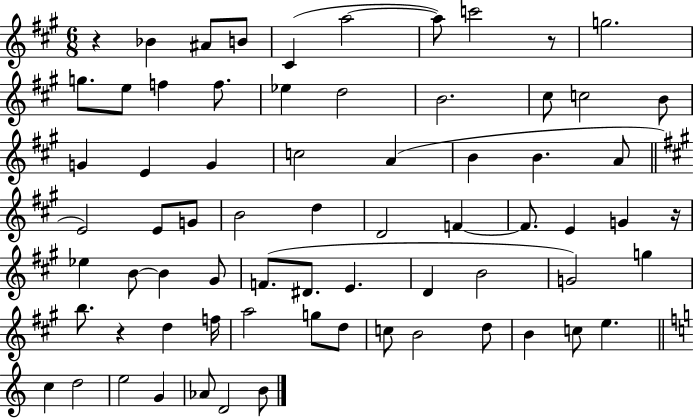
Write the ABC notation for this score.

X:1
T:
M:6/8
L:1/8
K:A
z2 _B2 ^A =B | (C2 a4- | a) =c'4 z | =g6 |
=g3/2 e =f2 =f3/2 | _e2 d4 | B6 | c =c4 B |
=G2 E2 =G2 | =c4 (A2 | B2 B3 A ||
K:A
E4) E =G | B4 d2 | D4 =F2- | =F3/2 E2 =G2 z/2 |
_e2 B- B2 G | (=F3/2 ^D3/2 E3 | D2 B4 | =G4) =g2 |
b3/2 z2 d2 =f/2 | a4 =g d | =c B4 d | B2 =c e3 ||
K:C
c2 d4 | e4 G2 | _A D4 B |]